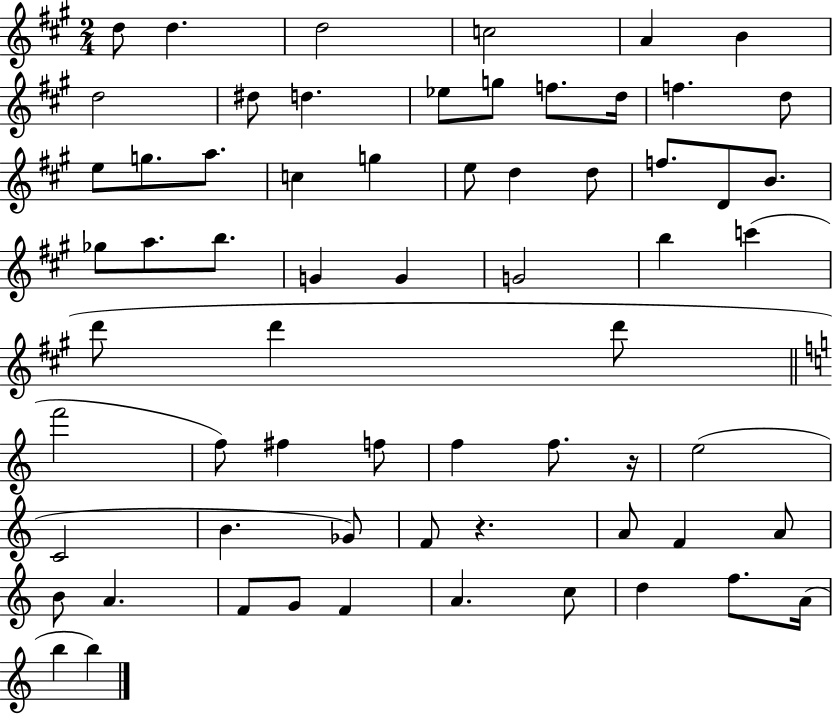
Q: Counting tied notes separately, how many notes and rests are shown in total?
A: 65